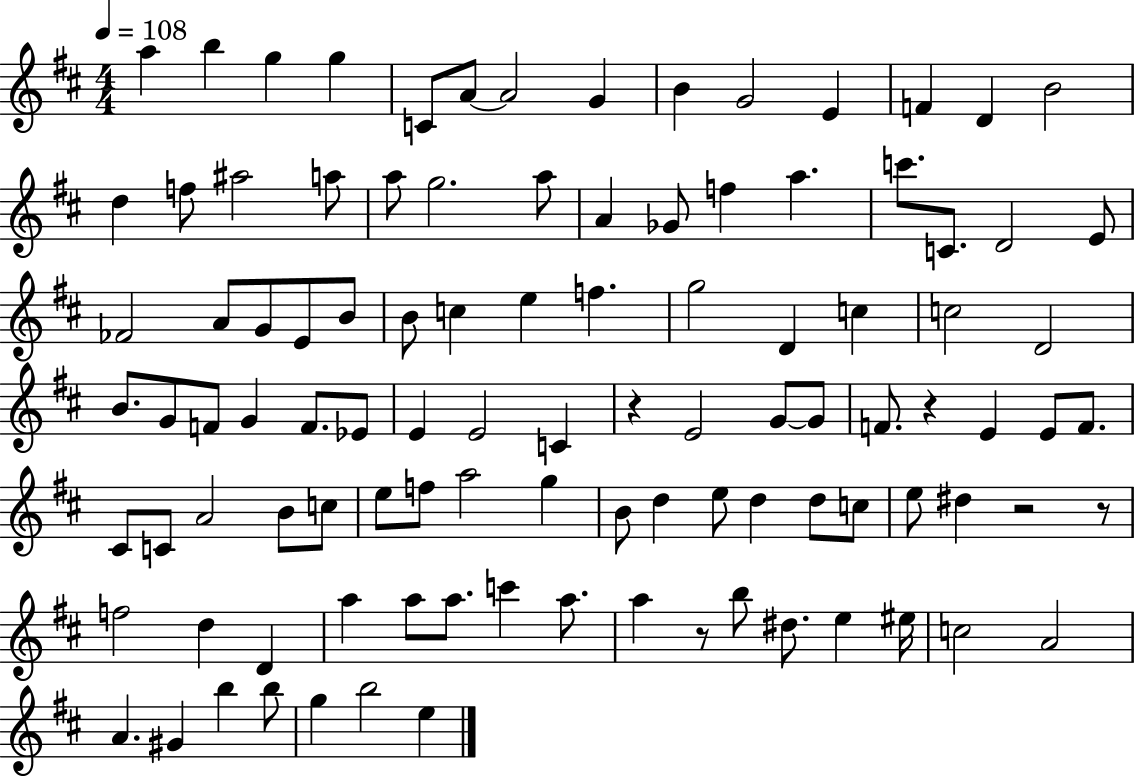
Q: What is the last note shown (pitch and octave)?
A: E5